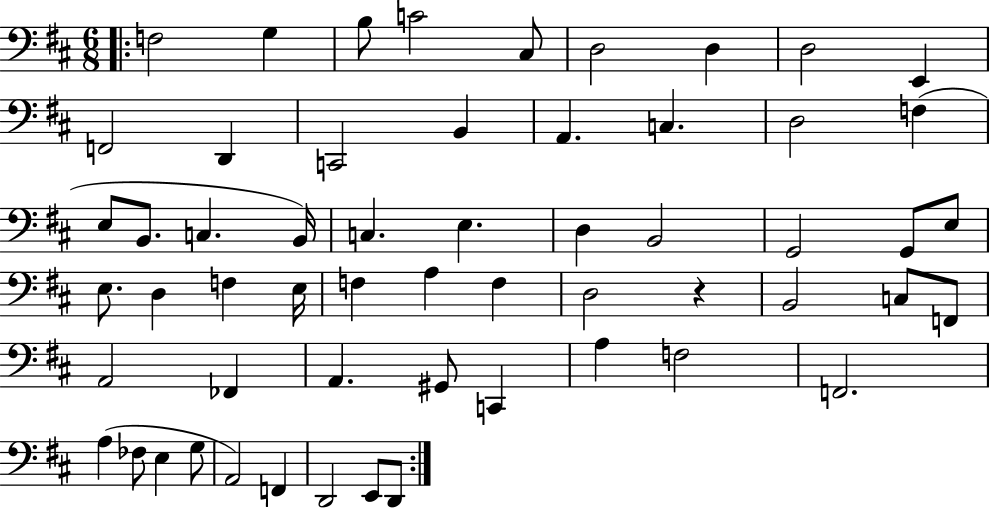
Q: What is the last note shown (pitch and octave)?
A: D2